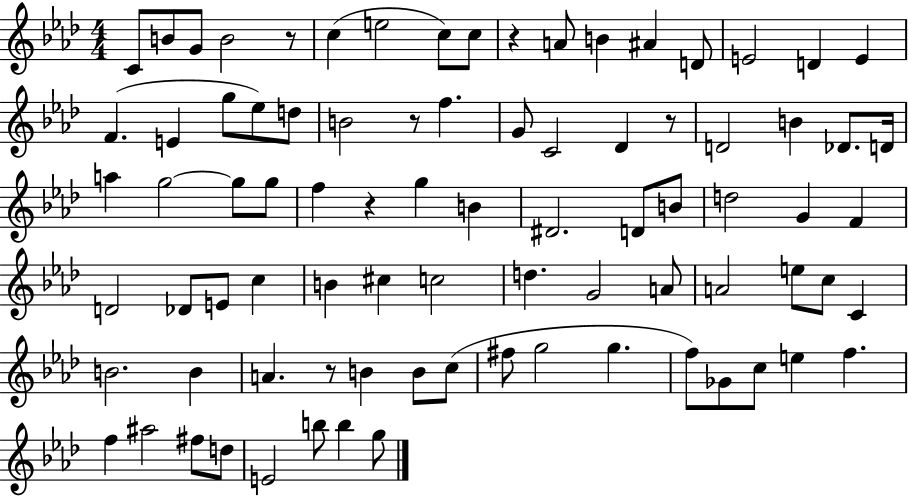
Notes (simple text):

C4/e B4/e G4/e B4/h R/e C5/q E5/h C5/e C5/e R/q A4/e B4/q A#4/q D4/e E4/h D4/q E4/q F4/q. E4/q G5/e Eb5/e D5/e B4/h R/e F5/q. G4/e C4/h Db4/q R/e D4/h B4/q Db4/e. D4/s A5/q G5/h G5/e G5/e F5/q R/q G5/q B4/q D#4/h. D4/e B4/e D5/h G4/q F4/q D4/h Db4/e E4/e C5/q B4/q C#5/q C5/h D5/q. G4/h A4/e A4/h E5/e C5/e C4/q B4/h. B4/q A4/q. R/e B4/q B4/e C5/e F#5/e G5/h G5/q. F5/e Gb4/e C5/e E5/q F5/q. F5/q A#5/h F#5/e D5/e E4/h B5/e B5/q G5/e